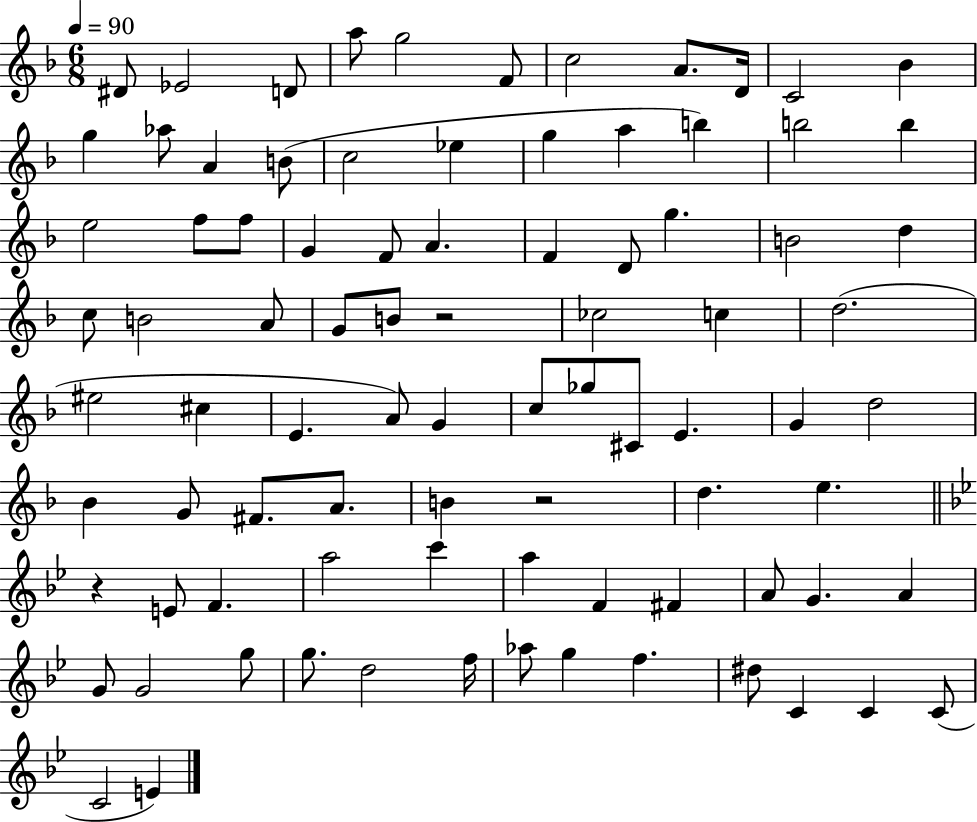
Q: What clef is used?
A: treble